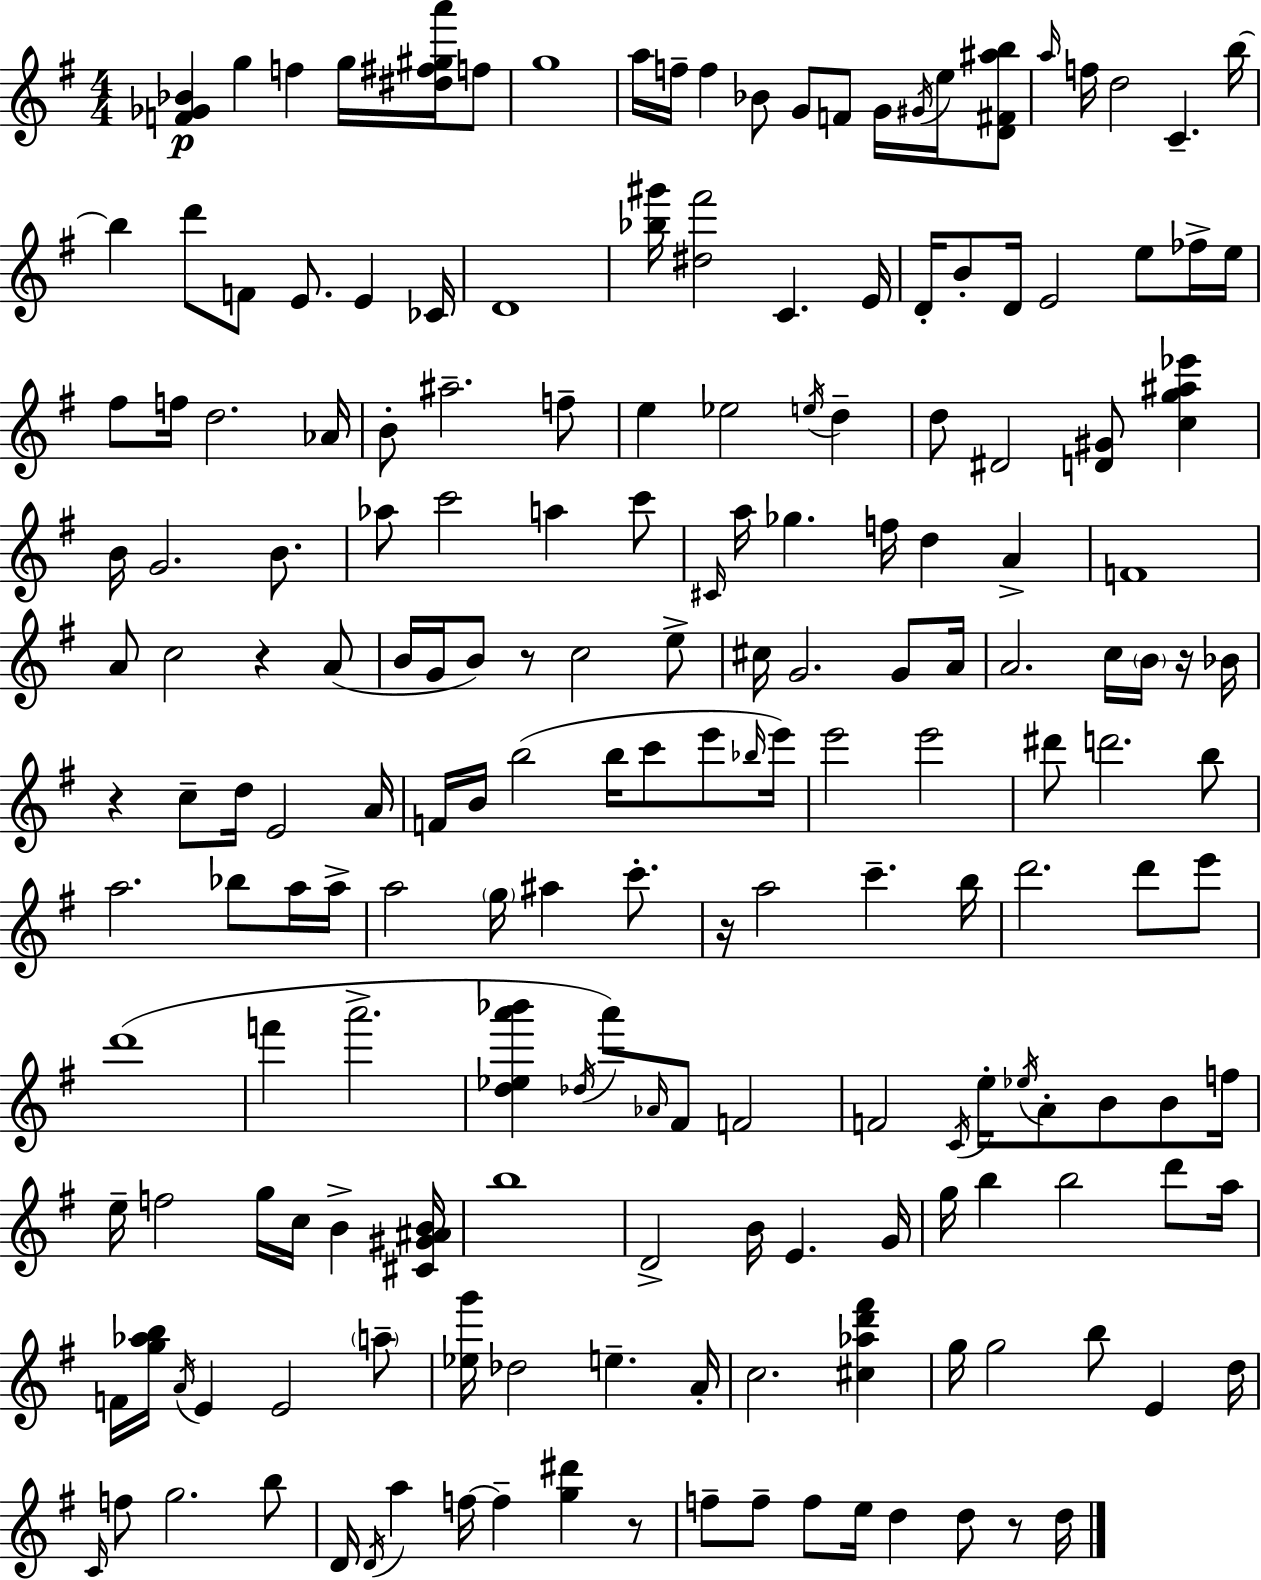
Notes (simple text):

[F4,Gb4,Bb4]/q G5/q F5/q G5/s [D#5,F#5,G#5,A6]/s F5/e G5/w A5/s F5/s F5/q Bb4/e G4/e F4/e G4/s {G#4/s} E5/s [D4,F#4,A#5,B5]/e {A5/s} F5/s D5/h C4/q. B5/s B5/q D6/e F4/e E4/e. E4/q Cb4/s D4/w [Bb5,G#6]/s [D#5,F#6]/h C4/q. E4/s D4/s B4/e D4/s E4/h E5/e Fb5/s E5/s F#5/e F5/s D5/h. Ab4/s B4/e A#5/h. F5/e E5/q Eb5/h {E5/s} D5/q D5/e D#4/h [D4,G#4]/e [C5,G5,A#5,Eb6]/q B4/s G4/h. B4/e. Ab5/e C6/h A5/q C6/e {C#4/s} A5/s Gb5/q. F5/s D5/q A4/q F4/w A4/e C5/h R/q A4/e B4/s G4/s B4/e R/e C5/h E5/e C#5/s G4/h. G4/e A4/s A4/h. C5/s B4/s R/s Bb4/s R/q C5/e D5/s E4/h A4/s F4/s B4/s B5/h B5/s C6/e E6/e {Bb5/s} E6/s E6/h E6/h D#6/e D6/h. B5/e A5/h. Bb5/e A5/s A5/s A5/h G5/s A#5/q C6/e. R/s A5/h C6/q. B5/s D6/h. D6/e E6/e D6/w F6/q A6/h. [D5,Eb5,A6,Bb6]/q {Db5/s} A6/e {Ab4/s} F#4/e F4/h F4/h {C4/s} E5/s {Eb5/s} A4/e B4/e B4/e F5/s E5/s F5/h G5/s C5/s B4/q [C#4,G#4,A#4,B4]/s B5/w D4/h B4/s E4/q. G4/s G5/s B5/q B5/h D6/e A5/s F4/s [G5,Ab5,B5]/s {A4/s} E4/q E4/h A5/e [Eb5,G6]/s Db5/h E5/q. A4/s C5/h. [C#5,Ab5,D6,F#6]/q G5/s G5/h B5/e E4/q D5/s {C4/s} F5/e G5/h. B5/e D4/s {D4/s} A5/q F5/s F5/q [G5,D#6]/q R/e F5/e F5/e F5/e E5/s D5/q D5/e R/e D5/s